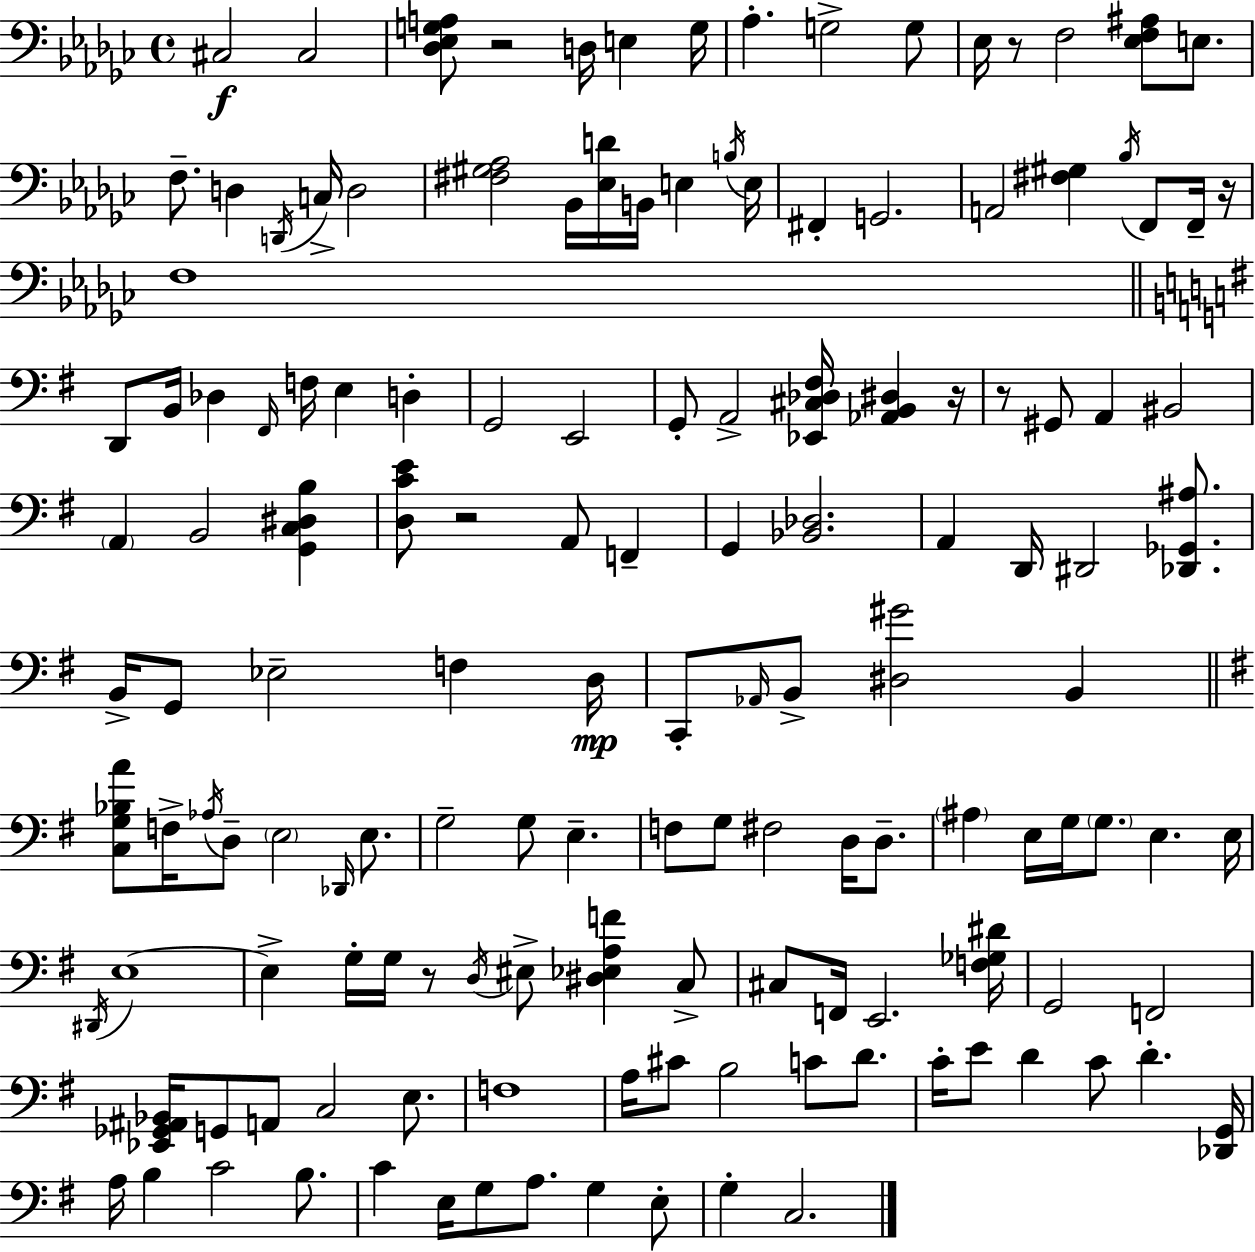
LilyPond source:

{
  \clef bass
  \time 4/4
  \defaultTimeSignature
  \key ees \minor
  cis2\f cis2 | <des ees g a>8 r2 d16 e4 g16 | aes4.-. g2-> g8 | ees16 r8 f2 <ees f ais>8 e8. | \break f8.-- d4 \acciaccatura { d,16 } c16-> d2 | <fis gis aes>2 bes,16 <ees d'>16 b,16 e4 \acciaccatura { b16 } e16 | fis,4-. g,2. | a,2 <fis gis>4 \acciaccatura { bes16 } f,8 f,16-- r16 | \break f1 | \bar "||" \break \key e \minor d,8 b,16 des4 \grace { fis,16 } f16 e4 d4-. | g,2 e,2 | g,8-. a,2-> <ees, cis des fis>16 <aes, b, dis>4 r16 | r8 gis,8 a,4 bis,2 | \break \parenthesize a,4 b,2 <g, c dis b>4 | <d c' e'>8 r2 a,8 f,4-- | g,4 <bes, des>2. | a,4 d,16 dis,2 <des, ges, ais>8. | \break b,16-> g,8 ees2-- f4 d16\mp | c,8-. \grace { aes,16 } b,8-> <dis gis'>2 b,4 | \bar "||" \break \key g \major <c g bes a'>8 f16-> \acciaccatura { aes16 } d8-- \parenthesize e2 \grace { des,16 } e8. | g2-- g8 e4.-- | f8 g8 fis2 d16 d8.-- | \parenthesize ais4 e16 g16 \parenthesize g8. e4. e16 | \break \acciaccatura { dis,16 } e1~ | e4-> g16-. g16 r8 \acciaccatura { d16 } eis8-> <dis ees a f'>4 c8-> | cis8 f,16 e,2. <f ges dis'>16 | g,2 f,2 | \break <ees, ges, ais, bes,>16 g,8 a,8 c2 e8. | f1 | a16 cis'8 b2 c'8 d'8. | c'16-. e'8 d'4 c'8 d'4.-. <des, g,>16 | \break a16 b4 c'2 b8. | c'4 e16 g8 a8. g4 e8-. | g4-. c2. | \bar "|."
}